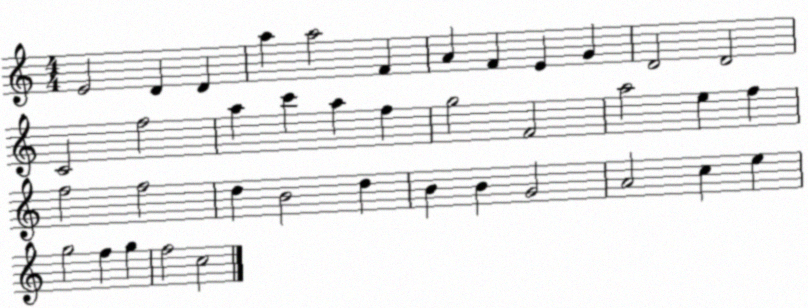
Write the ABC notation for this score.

X:1
T:
M:4/4
L:1/8
K:C
E4 D2 D2 | a2 a4 F2 | A2 F2 E2 G2 | D4 D4 |
C4 f4 | a2 c'2 a2 f2 | g4 F4 | a4 e2 f2 |
f4 f4 | d2 B4 d2 | B2 B2 G4 | A4 c2 e2 |
g4 f2 g2 | f4 c4 |]